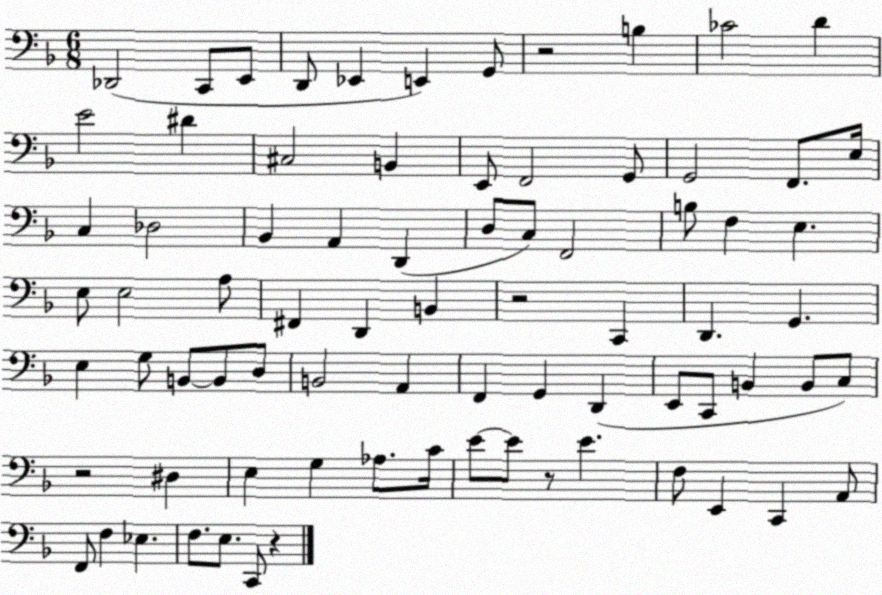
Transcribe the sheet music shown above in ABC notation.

X:1
T:
M:6/8
L:1/8
K:F clef=bass
(_D,,4 C,, E,, | D,, _E,,2 =E,,2) G,, | z4 =B,2 | _C4 D2 |
E4 ^D2 | ^C,4 =B,,2 | E,, F,,4 G,, | G,,4 F,,3/2 E,/2 |
C,2 _D,4 | B,,2 A,,2 (D,,2 | D, C,) F,,4 | =B, F,2 E,3 |
E, E,4 A, | ^F,,2 D,,2 =B,,2 | z4 C,,2 | D,,3 G,,3 |
E,2 G, =B,,- =B,, D, | =B,,4 A,,2 | F,,2 G,,2 (D,,2 | E,, C,, =B,,2 =B,, C,) |
z4 ^D,2 | E,2 G,2 _A,3/2 C/2 | E- E z E3 | F, E,,2 C,,2 A,, |
F,, F,2 _E,3 | F,3/2 E,3/2 C,, z2 |]